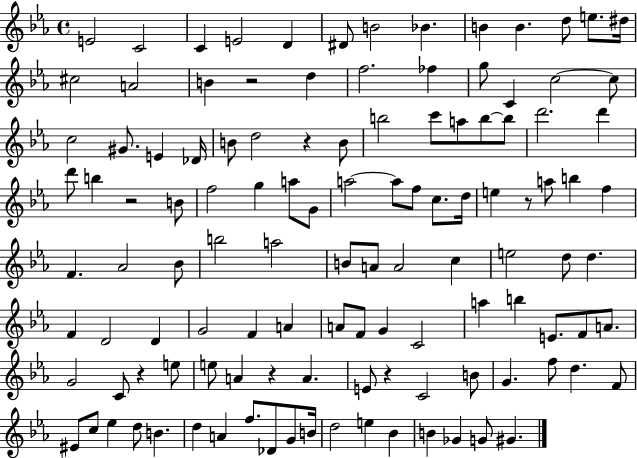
{
  \clef treble
  \time 4/4
  \defaultTimeSignature
  \key ees \major
  e'2 c'2 | c'4 e'2 d'4 | dis'8 b'2 bes'4. | b'4 b'4. d''8 e''8. dis''16 | \break cis''2 a'2 | b'4 r2 d''4 | f''2. fes''4 | g''8 c'4 c''2~ c''8 | \break c''2 gis'8. e'4 des'16 | b'8 d''2 r4 b'8 | b''2 c'''8 a''8 b''8~ b''8 | d'''2. d'''4 | \break d'''8 b''4 r2 b'8 | f''2 g''4 a''8 g'8 | a''2~ a''8 f''8 c''8. d''16 | e''4 r8 a''8 b''4 f''4 | \break f'4. aes'2 bes'8 | b''2 a''2 | b'8 a'8 a'2 c''4 | e''2 d''8 d''4. | \break f'4 d'2 d'4 | g'2 f'4 a'4 | a'8 f'8 g'4 c'2 | a''4 b''4 e'8. f'8 a'8. | \break g'2 c'8 r4 e''8 | e''8 a'4 r4 a'4. | e'8 r4 c'2 b'8 | g'4. f''8 d''4. f'8 | \break eis'8 c''8 ees''4 d''8 b'4. | d''4 a'4 f''8. des'8 g'8 b'16 | d''2 e''4 bes'4 | b'4 ges'4 g'8 gis'4. | \break \bar "|."
}